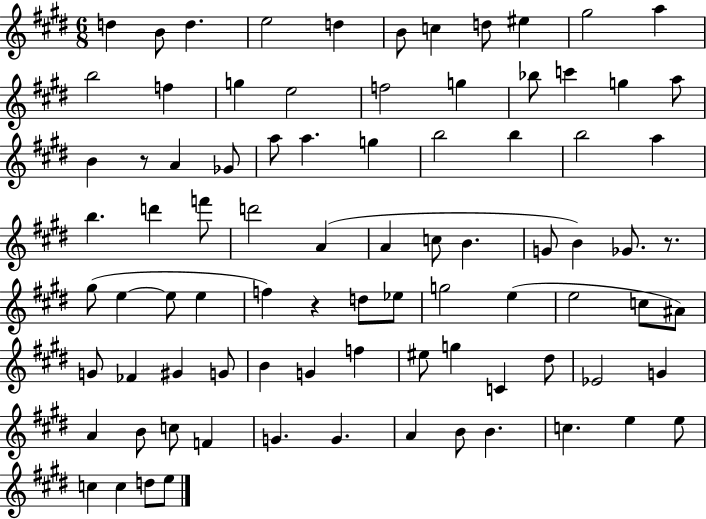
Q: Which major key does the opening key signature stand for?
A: E major